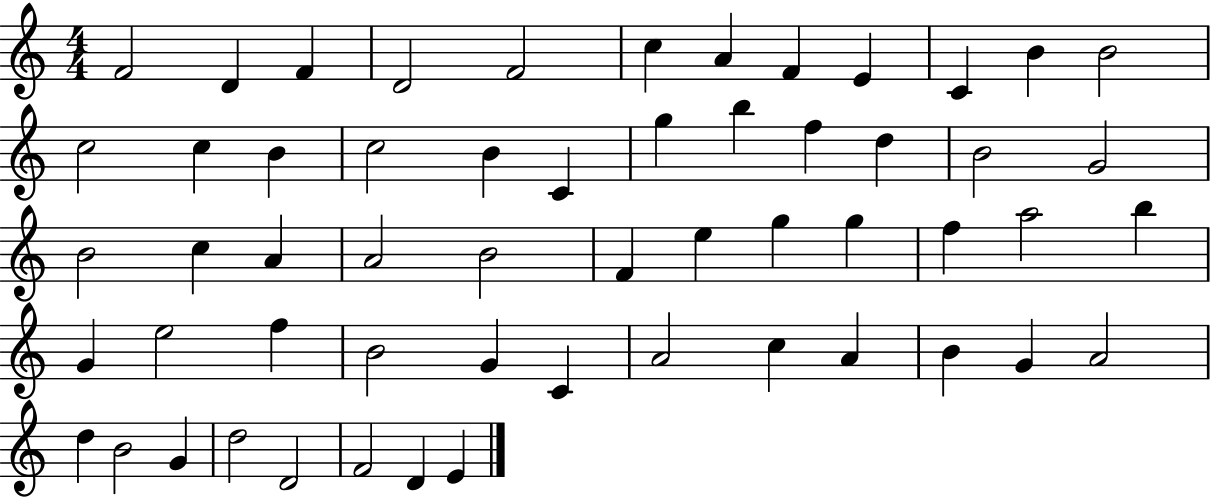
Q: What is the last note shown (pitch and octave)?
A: E4